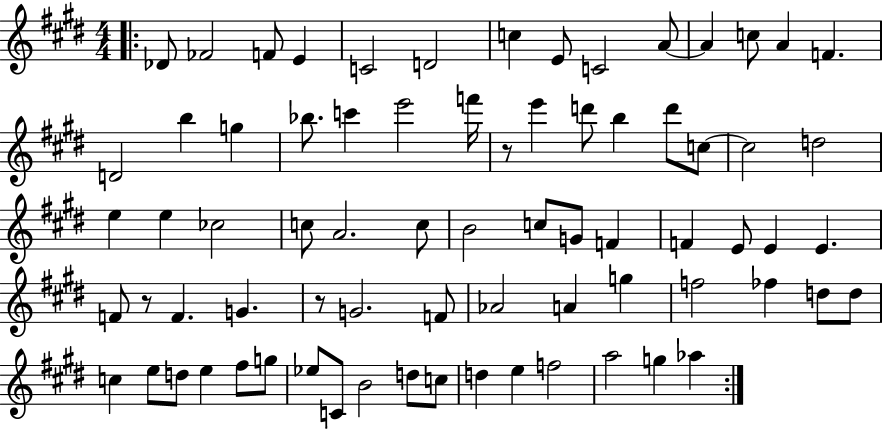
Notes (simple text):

Db4/e Fb4/h F4/e E4/q C4/h D4/h C5/q E4/e C4/h A4/e A4/q C5/e A4/q F4/q. D4/h B5/q G5/q Bb5/e. C6/q E6/h F6/s R/e E6/q D6/e B5/q D6/e C5/e C5/h D5/h E5/q E5/q Cb5/h C5/e A4/h. C5/e B4/h C5/e G4/e F4/q F4/q E4/e E4/q E4/q. F4/e R/e F4/q. G4/q. R/e G4/h. F4/e Ab4/h A4/q G5/q F5/h Fb5/q D5/e D5/e C5/q E5/e D5/e E5/q F#5/e G5/e Eb5/e C4/e B4/h D5/e C5/e D5/q E5/q F5/h A5/h G5/q Ab5/q